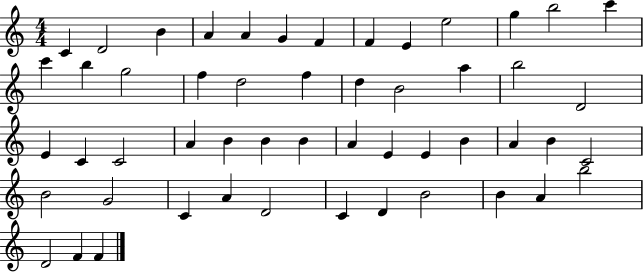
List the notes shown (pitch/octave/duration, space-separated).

C4/q D4/h B4/q A4/q A4/q G4/q F4/q F4/q E4/q E5/h G5/q B5/h C6/q C6/q B5/q G5/h F5/q D5/h F5/q D5/q B4/h A5/q B5/h D4/h E4/q C4/q C4/h A4/q B4/q B4/q B4/q A4/q E4/q E4/q B4/q A4/q B4/q C4/h B4/h G4/h C4/q A4/q D4/h C4/q D4/q B4/h B4/q A4/q B5/h D4/h F4/q F4/q